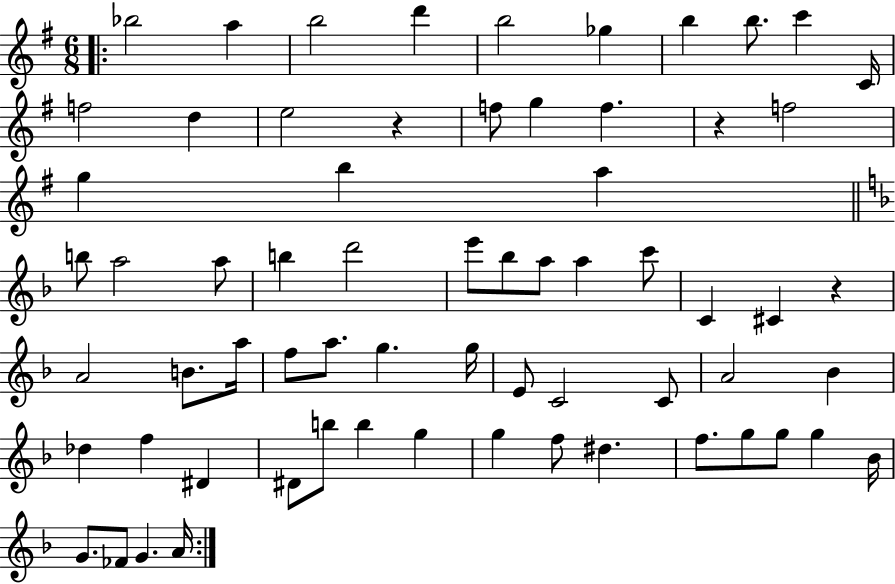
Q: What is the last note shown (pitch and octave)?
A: A4